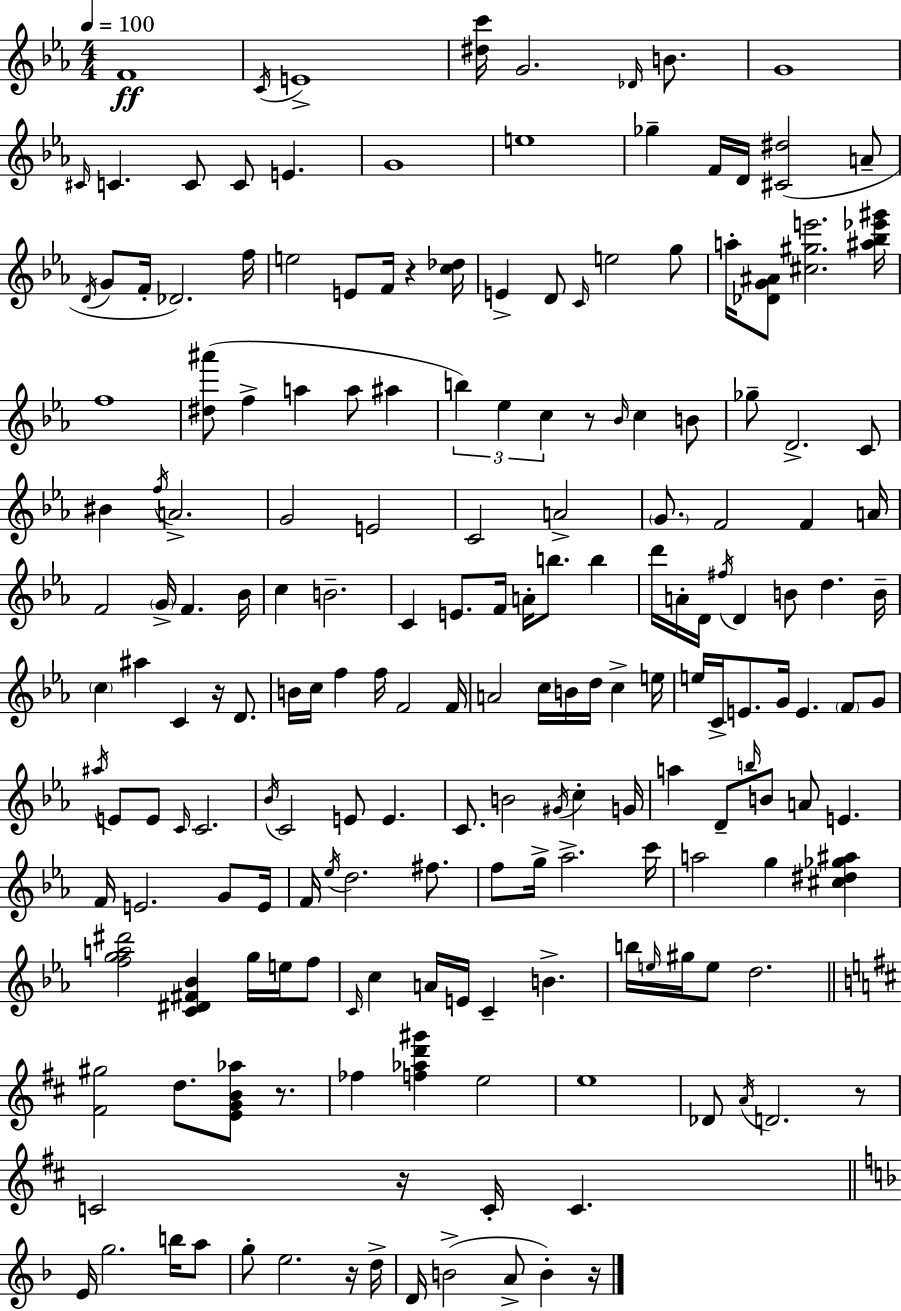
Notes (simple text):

F4/w {C4/s} E4/w [D#5,C6]/s G4/h. {Db4/s} B4/e. G4/w {C#4/s} C4/q. C4/e C4/e E4/q. G4/w E5/w Gb5/q F4/s D4/s [C#4,D#5]/h A4/e {D4/s} G4/e F4/s Db4/h. F5/s E5/h E4/e F4/s R/q [C5,Db5]/s E4/q D4/e {C4/s} E5/h G5/e A5/s [Db4,G4,A#4]/e [C#5,G#5,E6]/h. [A#5,Bb5,Eb6,G#6]/s F5/w [D#5,A#6]/e F5/q A5/q A5/e A#5/q 3(B5/q Eb5/q C5/q) R/e {Bb4/s} C5/q B4/e Gb5/e D4/h. C4/e B#4/q {F5/s} A4/h. G4/h E4/h C4/h A4/h G4/e. F4/h F4/q A4/s F4/h G4/s F4/q. Bb4/s C5/q B4/h. C4/q E4/e. F4/s A4/s B5/e. B5/q D6/s A4/s D4/s {F#5/s} D4/q B4/e D5/q. B4/s C5/q A#5/q C4/q R/s D4/e. B4/s C5/s F5/q F5/s F4/h F4/s A4/h C5/s B4/s D5/s C5/q E5/s E5/s C4/s E4/e. G4/s E4/q. F4/e G4/e {A#5/s} E4/e E4/e {C4/s} C4/h. {Bb4/s} C4/h E4/e E4/q. C4/e. B4/h {G#4/s} C5/q G4/s A5/q D4/e {B5/s} B4/e A4/e E4/q. F4/s E4/h. G4/e E4/s F4/s {Eb5/s} D5/h. F#5/e. F5/e G5/s Ab5/h. C6/s A5/h G5/q [C#5,D#5,Gb5,A#5]/q [F5,G5,A5,D#6]/h [C4,D#4,F#4,Bb4]/q G5/s E5/s F5/e {C4/s} C5/q A4/s E4/s C4/q B4/q. B5/s {E5/s} G#5/s E5/e D5/h. [F#4,G#5]/h D5/e. [E4,G4,B4,Ab5]/e R/e. Fb5/q [F5,Ab5,D6,G#6]/q E5/h E5/w Db4/e {A4/s} D4/h. R/e C4/h R/s C4/s C4/q. E4/s G5/h. B5/s A5/e G5/e E5/h. R/s D5/s D4/s B4/h A4/e B4/q R/s